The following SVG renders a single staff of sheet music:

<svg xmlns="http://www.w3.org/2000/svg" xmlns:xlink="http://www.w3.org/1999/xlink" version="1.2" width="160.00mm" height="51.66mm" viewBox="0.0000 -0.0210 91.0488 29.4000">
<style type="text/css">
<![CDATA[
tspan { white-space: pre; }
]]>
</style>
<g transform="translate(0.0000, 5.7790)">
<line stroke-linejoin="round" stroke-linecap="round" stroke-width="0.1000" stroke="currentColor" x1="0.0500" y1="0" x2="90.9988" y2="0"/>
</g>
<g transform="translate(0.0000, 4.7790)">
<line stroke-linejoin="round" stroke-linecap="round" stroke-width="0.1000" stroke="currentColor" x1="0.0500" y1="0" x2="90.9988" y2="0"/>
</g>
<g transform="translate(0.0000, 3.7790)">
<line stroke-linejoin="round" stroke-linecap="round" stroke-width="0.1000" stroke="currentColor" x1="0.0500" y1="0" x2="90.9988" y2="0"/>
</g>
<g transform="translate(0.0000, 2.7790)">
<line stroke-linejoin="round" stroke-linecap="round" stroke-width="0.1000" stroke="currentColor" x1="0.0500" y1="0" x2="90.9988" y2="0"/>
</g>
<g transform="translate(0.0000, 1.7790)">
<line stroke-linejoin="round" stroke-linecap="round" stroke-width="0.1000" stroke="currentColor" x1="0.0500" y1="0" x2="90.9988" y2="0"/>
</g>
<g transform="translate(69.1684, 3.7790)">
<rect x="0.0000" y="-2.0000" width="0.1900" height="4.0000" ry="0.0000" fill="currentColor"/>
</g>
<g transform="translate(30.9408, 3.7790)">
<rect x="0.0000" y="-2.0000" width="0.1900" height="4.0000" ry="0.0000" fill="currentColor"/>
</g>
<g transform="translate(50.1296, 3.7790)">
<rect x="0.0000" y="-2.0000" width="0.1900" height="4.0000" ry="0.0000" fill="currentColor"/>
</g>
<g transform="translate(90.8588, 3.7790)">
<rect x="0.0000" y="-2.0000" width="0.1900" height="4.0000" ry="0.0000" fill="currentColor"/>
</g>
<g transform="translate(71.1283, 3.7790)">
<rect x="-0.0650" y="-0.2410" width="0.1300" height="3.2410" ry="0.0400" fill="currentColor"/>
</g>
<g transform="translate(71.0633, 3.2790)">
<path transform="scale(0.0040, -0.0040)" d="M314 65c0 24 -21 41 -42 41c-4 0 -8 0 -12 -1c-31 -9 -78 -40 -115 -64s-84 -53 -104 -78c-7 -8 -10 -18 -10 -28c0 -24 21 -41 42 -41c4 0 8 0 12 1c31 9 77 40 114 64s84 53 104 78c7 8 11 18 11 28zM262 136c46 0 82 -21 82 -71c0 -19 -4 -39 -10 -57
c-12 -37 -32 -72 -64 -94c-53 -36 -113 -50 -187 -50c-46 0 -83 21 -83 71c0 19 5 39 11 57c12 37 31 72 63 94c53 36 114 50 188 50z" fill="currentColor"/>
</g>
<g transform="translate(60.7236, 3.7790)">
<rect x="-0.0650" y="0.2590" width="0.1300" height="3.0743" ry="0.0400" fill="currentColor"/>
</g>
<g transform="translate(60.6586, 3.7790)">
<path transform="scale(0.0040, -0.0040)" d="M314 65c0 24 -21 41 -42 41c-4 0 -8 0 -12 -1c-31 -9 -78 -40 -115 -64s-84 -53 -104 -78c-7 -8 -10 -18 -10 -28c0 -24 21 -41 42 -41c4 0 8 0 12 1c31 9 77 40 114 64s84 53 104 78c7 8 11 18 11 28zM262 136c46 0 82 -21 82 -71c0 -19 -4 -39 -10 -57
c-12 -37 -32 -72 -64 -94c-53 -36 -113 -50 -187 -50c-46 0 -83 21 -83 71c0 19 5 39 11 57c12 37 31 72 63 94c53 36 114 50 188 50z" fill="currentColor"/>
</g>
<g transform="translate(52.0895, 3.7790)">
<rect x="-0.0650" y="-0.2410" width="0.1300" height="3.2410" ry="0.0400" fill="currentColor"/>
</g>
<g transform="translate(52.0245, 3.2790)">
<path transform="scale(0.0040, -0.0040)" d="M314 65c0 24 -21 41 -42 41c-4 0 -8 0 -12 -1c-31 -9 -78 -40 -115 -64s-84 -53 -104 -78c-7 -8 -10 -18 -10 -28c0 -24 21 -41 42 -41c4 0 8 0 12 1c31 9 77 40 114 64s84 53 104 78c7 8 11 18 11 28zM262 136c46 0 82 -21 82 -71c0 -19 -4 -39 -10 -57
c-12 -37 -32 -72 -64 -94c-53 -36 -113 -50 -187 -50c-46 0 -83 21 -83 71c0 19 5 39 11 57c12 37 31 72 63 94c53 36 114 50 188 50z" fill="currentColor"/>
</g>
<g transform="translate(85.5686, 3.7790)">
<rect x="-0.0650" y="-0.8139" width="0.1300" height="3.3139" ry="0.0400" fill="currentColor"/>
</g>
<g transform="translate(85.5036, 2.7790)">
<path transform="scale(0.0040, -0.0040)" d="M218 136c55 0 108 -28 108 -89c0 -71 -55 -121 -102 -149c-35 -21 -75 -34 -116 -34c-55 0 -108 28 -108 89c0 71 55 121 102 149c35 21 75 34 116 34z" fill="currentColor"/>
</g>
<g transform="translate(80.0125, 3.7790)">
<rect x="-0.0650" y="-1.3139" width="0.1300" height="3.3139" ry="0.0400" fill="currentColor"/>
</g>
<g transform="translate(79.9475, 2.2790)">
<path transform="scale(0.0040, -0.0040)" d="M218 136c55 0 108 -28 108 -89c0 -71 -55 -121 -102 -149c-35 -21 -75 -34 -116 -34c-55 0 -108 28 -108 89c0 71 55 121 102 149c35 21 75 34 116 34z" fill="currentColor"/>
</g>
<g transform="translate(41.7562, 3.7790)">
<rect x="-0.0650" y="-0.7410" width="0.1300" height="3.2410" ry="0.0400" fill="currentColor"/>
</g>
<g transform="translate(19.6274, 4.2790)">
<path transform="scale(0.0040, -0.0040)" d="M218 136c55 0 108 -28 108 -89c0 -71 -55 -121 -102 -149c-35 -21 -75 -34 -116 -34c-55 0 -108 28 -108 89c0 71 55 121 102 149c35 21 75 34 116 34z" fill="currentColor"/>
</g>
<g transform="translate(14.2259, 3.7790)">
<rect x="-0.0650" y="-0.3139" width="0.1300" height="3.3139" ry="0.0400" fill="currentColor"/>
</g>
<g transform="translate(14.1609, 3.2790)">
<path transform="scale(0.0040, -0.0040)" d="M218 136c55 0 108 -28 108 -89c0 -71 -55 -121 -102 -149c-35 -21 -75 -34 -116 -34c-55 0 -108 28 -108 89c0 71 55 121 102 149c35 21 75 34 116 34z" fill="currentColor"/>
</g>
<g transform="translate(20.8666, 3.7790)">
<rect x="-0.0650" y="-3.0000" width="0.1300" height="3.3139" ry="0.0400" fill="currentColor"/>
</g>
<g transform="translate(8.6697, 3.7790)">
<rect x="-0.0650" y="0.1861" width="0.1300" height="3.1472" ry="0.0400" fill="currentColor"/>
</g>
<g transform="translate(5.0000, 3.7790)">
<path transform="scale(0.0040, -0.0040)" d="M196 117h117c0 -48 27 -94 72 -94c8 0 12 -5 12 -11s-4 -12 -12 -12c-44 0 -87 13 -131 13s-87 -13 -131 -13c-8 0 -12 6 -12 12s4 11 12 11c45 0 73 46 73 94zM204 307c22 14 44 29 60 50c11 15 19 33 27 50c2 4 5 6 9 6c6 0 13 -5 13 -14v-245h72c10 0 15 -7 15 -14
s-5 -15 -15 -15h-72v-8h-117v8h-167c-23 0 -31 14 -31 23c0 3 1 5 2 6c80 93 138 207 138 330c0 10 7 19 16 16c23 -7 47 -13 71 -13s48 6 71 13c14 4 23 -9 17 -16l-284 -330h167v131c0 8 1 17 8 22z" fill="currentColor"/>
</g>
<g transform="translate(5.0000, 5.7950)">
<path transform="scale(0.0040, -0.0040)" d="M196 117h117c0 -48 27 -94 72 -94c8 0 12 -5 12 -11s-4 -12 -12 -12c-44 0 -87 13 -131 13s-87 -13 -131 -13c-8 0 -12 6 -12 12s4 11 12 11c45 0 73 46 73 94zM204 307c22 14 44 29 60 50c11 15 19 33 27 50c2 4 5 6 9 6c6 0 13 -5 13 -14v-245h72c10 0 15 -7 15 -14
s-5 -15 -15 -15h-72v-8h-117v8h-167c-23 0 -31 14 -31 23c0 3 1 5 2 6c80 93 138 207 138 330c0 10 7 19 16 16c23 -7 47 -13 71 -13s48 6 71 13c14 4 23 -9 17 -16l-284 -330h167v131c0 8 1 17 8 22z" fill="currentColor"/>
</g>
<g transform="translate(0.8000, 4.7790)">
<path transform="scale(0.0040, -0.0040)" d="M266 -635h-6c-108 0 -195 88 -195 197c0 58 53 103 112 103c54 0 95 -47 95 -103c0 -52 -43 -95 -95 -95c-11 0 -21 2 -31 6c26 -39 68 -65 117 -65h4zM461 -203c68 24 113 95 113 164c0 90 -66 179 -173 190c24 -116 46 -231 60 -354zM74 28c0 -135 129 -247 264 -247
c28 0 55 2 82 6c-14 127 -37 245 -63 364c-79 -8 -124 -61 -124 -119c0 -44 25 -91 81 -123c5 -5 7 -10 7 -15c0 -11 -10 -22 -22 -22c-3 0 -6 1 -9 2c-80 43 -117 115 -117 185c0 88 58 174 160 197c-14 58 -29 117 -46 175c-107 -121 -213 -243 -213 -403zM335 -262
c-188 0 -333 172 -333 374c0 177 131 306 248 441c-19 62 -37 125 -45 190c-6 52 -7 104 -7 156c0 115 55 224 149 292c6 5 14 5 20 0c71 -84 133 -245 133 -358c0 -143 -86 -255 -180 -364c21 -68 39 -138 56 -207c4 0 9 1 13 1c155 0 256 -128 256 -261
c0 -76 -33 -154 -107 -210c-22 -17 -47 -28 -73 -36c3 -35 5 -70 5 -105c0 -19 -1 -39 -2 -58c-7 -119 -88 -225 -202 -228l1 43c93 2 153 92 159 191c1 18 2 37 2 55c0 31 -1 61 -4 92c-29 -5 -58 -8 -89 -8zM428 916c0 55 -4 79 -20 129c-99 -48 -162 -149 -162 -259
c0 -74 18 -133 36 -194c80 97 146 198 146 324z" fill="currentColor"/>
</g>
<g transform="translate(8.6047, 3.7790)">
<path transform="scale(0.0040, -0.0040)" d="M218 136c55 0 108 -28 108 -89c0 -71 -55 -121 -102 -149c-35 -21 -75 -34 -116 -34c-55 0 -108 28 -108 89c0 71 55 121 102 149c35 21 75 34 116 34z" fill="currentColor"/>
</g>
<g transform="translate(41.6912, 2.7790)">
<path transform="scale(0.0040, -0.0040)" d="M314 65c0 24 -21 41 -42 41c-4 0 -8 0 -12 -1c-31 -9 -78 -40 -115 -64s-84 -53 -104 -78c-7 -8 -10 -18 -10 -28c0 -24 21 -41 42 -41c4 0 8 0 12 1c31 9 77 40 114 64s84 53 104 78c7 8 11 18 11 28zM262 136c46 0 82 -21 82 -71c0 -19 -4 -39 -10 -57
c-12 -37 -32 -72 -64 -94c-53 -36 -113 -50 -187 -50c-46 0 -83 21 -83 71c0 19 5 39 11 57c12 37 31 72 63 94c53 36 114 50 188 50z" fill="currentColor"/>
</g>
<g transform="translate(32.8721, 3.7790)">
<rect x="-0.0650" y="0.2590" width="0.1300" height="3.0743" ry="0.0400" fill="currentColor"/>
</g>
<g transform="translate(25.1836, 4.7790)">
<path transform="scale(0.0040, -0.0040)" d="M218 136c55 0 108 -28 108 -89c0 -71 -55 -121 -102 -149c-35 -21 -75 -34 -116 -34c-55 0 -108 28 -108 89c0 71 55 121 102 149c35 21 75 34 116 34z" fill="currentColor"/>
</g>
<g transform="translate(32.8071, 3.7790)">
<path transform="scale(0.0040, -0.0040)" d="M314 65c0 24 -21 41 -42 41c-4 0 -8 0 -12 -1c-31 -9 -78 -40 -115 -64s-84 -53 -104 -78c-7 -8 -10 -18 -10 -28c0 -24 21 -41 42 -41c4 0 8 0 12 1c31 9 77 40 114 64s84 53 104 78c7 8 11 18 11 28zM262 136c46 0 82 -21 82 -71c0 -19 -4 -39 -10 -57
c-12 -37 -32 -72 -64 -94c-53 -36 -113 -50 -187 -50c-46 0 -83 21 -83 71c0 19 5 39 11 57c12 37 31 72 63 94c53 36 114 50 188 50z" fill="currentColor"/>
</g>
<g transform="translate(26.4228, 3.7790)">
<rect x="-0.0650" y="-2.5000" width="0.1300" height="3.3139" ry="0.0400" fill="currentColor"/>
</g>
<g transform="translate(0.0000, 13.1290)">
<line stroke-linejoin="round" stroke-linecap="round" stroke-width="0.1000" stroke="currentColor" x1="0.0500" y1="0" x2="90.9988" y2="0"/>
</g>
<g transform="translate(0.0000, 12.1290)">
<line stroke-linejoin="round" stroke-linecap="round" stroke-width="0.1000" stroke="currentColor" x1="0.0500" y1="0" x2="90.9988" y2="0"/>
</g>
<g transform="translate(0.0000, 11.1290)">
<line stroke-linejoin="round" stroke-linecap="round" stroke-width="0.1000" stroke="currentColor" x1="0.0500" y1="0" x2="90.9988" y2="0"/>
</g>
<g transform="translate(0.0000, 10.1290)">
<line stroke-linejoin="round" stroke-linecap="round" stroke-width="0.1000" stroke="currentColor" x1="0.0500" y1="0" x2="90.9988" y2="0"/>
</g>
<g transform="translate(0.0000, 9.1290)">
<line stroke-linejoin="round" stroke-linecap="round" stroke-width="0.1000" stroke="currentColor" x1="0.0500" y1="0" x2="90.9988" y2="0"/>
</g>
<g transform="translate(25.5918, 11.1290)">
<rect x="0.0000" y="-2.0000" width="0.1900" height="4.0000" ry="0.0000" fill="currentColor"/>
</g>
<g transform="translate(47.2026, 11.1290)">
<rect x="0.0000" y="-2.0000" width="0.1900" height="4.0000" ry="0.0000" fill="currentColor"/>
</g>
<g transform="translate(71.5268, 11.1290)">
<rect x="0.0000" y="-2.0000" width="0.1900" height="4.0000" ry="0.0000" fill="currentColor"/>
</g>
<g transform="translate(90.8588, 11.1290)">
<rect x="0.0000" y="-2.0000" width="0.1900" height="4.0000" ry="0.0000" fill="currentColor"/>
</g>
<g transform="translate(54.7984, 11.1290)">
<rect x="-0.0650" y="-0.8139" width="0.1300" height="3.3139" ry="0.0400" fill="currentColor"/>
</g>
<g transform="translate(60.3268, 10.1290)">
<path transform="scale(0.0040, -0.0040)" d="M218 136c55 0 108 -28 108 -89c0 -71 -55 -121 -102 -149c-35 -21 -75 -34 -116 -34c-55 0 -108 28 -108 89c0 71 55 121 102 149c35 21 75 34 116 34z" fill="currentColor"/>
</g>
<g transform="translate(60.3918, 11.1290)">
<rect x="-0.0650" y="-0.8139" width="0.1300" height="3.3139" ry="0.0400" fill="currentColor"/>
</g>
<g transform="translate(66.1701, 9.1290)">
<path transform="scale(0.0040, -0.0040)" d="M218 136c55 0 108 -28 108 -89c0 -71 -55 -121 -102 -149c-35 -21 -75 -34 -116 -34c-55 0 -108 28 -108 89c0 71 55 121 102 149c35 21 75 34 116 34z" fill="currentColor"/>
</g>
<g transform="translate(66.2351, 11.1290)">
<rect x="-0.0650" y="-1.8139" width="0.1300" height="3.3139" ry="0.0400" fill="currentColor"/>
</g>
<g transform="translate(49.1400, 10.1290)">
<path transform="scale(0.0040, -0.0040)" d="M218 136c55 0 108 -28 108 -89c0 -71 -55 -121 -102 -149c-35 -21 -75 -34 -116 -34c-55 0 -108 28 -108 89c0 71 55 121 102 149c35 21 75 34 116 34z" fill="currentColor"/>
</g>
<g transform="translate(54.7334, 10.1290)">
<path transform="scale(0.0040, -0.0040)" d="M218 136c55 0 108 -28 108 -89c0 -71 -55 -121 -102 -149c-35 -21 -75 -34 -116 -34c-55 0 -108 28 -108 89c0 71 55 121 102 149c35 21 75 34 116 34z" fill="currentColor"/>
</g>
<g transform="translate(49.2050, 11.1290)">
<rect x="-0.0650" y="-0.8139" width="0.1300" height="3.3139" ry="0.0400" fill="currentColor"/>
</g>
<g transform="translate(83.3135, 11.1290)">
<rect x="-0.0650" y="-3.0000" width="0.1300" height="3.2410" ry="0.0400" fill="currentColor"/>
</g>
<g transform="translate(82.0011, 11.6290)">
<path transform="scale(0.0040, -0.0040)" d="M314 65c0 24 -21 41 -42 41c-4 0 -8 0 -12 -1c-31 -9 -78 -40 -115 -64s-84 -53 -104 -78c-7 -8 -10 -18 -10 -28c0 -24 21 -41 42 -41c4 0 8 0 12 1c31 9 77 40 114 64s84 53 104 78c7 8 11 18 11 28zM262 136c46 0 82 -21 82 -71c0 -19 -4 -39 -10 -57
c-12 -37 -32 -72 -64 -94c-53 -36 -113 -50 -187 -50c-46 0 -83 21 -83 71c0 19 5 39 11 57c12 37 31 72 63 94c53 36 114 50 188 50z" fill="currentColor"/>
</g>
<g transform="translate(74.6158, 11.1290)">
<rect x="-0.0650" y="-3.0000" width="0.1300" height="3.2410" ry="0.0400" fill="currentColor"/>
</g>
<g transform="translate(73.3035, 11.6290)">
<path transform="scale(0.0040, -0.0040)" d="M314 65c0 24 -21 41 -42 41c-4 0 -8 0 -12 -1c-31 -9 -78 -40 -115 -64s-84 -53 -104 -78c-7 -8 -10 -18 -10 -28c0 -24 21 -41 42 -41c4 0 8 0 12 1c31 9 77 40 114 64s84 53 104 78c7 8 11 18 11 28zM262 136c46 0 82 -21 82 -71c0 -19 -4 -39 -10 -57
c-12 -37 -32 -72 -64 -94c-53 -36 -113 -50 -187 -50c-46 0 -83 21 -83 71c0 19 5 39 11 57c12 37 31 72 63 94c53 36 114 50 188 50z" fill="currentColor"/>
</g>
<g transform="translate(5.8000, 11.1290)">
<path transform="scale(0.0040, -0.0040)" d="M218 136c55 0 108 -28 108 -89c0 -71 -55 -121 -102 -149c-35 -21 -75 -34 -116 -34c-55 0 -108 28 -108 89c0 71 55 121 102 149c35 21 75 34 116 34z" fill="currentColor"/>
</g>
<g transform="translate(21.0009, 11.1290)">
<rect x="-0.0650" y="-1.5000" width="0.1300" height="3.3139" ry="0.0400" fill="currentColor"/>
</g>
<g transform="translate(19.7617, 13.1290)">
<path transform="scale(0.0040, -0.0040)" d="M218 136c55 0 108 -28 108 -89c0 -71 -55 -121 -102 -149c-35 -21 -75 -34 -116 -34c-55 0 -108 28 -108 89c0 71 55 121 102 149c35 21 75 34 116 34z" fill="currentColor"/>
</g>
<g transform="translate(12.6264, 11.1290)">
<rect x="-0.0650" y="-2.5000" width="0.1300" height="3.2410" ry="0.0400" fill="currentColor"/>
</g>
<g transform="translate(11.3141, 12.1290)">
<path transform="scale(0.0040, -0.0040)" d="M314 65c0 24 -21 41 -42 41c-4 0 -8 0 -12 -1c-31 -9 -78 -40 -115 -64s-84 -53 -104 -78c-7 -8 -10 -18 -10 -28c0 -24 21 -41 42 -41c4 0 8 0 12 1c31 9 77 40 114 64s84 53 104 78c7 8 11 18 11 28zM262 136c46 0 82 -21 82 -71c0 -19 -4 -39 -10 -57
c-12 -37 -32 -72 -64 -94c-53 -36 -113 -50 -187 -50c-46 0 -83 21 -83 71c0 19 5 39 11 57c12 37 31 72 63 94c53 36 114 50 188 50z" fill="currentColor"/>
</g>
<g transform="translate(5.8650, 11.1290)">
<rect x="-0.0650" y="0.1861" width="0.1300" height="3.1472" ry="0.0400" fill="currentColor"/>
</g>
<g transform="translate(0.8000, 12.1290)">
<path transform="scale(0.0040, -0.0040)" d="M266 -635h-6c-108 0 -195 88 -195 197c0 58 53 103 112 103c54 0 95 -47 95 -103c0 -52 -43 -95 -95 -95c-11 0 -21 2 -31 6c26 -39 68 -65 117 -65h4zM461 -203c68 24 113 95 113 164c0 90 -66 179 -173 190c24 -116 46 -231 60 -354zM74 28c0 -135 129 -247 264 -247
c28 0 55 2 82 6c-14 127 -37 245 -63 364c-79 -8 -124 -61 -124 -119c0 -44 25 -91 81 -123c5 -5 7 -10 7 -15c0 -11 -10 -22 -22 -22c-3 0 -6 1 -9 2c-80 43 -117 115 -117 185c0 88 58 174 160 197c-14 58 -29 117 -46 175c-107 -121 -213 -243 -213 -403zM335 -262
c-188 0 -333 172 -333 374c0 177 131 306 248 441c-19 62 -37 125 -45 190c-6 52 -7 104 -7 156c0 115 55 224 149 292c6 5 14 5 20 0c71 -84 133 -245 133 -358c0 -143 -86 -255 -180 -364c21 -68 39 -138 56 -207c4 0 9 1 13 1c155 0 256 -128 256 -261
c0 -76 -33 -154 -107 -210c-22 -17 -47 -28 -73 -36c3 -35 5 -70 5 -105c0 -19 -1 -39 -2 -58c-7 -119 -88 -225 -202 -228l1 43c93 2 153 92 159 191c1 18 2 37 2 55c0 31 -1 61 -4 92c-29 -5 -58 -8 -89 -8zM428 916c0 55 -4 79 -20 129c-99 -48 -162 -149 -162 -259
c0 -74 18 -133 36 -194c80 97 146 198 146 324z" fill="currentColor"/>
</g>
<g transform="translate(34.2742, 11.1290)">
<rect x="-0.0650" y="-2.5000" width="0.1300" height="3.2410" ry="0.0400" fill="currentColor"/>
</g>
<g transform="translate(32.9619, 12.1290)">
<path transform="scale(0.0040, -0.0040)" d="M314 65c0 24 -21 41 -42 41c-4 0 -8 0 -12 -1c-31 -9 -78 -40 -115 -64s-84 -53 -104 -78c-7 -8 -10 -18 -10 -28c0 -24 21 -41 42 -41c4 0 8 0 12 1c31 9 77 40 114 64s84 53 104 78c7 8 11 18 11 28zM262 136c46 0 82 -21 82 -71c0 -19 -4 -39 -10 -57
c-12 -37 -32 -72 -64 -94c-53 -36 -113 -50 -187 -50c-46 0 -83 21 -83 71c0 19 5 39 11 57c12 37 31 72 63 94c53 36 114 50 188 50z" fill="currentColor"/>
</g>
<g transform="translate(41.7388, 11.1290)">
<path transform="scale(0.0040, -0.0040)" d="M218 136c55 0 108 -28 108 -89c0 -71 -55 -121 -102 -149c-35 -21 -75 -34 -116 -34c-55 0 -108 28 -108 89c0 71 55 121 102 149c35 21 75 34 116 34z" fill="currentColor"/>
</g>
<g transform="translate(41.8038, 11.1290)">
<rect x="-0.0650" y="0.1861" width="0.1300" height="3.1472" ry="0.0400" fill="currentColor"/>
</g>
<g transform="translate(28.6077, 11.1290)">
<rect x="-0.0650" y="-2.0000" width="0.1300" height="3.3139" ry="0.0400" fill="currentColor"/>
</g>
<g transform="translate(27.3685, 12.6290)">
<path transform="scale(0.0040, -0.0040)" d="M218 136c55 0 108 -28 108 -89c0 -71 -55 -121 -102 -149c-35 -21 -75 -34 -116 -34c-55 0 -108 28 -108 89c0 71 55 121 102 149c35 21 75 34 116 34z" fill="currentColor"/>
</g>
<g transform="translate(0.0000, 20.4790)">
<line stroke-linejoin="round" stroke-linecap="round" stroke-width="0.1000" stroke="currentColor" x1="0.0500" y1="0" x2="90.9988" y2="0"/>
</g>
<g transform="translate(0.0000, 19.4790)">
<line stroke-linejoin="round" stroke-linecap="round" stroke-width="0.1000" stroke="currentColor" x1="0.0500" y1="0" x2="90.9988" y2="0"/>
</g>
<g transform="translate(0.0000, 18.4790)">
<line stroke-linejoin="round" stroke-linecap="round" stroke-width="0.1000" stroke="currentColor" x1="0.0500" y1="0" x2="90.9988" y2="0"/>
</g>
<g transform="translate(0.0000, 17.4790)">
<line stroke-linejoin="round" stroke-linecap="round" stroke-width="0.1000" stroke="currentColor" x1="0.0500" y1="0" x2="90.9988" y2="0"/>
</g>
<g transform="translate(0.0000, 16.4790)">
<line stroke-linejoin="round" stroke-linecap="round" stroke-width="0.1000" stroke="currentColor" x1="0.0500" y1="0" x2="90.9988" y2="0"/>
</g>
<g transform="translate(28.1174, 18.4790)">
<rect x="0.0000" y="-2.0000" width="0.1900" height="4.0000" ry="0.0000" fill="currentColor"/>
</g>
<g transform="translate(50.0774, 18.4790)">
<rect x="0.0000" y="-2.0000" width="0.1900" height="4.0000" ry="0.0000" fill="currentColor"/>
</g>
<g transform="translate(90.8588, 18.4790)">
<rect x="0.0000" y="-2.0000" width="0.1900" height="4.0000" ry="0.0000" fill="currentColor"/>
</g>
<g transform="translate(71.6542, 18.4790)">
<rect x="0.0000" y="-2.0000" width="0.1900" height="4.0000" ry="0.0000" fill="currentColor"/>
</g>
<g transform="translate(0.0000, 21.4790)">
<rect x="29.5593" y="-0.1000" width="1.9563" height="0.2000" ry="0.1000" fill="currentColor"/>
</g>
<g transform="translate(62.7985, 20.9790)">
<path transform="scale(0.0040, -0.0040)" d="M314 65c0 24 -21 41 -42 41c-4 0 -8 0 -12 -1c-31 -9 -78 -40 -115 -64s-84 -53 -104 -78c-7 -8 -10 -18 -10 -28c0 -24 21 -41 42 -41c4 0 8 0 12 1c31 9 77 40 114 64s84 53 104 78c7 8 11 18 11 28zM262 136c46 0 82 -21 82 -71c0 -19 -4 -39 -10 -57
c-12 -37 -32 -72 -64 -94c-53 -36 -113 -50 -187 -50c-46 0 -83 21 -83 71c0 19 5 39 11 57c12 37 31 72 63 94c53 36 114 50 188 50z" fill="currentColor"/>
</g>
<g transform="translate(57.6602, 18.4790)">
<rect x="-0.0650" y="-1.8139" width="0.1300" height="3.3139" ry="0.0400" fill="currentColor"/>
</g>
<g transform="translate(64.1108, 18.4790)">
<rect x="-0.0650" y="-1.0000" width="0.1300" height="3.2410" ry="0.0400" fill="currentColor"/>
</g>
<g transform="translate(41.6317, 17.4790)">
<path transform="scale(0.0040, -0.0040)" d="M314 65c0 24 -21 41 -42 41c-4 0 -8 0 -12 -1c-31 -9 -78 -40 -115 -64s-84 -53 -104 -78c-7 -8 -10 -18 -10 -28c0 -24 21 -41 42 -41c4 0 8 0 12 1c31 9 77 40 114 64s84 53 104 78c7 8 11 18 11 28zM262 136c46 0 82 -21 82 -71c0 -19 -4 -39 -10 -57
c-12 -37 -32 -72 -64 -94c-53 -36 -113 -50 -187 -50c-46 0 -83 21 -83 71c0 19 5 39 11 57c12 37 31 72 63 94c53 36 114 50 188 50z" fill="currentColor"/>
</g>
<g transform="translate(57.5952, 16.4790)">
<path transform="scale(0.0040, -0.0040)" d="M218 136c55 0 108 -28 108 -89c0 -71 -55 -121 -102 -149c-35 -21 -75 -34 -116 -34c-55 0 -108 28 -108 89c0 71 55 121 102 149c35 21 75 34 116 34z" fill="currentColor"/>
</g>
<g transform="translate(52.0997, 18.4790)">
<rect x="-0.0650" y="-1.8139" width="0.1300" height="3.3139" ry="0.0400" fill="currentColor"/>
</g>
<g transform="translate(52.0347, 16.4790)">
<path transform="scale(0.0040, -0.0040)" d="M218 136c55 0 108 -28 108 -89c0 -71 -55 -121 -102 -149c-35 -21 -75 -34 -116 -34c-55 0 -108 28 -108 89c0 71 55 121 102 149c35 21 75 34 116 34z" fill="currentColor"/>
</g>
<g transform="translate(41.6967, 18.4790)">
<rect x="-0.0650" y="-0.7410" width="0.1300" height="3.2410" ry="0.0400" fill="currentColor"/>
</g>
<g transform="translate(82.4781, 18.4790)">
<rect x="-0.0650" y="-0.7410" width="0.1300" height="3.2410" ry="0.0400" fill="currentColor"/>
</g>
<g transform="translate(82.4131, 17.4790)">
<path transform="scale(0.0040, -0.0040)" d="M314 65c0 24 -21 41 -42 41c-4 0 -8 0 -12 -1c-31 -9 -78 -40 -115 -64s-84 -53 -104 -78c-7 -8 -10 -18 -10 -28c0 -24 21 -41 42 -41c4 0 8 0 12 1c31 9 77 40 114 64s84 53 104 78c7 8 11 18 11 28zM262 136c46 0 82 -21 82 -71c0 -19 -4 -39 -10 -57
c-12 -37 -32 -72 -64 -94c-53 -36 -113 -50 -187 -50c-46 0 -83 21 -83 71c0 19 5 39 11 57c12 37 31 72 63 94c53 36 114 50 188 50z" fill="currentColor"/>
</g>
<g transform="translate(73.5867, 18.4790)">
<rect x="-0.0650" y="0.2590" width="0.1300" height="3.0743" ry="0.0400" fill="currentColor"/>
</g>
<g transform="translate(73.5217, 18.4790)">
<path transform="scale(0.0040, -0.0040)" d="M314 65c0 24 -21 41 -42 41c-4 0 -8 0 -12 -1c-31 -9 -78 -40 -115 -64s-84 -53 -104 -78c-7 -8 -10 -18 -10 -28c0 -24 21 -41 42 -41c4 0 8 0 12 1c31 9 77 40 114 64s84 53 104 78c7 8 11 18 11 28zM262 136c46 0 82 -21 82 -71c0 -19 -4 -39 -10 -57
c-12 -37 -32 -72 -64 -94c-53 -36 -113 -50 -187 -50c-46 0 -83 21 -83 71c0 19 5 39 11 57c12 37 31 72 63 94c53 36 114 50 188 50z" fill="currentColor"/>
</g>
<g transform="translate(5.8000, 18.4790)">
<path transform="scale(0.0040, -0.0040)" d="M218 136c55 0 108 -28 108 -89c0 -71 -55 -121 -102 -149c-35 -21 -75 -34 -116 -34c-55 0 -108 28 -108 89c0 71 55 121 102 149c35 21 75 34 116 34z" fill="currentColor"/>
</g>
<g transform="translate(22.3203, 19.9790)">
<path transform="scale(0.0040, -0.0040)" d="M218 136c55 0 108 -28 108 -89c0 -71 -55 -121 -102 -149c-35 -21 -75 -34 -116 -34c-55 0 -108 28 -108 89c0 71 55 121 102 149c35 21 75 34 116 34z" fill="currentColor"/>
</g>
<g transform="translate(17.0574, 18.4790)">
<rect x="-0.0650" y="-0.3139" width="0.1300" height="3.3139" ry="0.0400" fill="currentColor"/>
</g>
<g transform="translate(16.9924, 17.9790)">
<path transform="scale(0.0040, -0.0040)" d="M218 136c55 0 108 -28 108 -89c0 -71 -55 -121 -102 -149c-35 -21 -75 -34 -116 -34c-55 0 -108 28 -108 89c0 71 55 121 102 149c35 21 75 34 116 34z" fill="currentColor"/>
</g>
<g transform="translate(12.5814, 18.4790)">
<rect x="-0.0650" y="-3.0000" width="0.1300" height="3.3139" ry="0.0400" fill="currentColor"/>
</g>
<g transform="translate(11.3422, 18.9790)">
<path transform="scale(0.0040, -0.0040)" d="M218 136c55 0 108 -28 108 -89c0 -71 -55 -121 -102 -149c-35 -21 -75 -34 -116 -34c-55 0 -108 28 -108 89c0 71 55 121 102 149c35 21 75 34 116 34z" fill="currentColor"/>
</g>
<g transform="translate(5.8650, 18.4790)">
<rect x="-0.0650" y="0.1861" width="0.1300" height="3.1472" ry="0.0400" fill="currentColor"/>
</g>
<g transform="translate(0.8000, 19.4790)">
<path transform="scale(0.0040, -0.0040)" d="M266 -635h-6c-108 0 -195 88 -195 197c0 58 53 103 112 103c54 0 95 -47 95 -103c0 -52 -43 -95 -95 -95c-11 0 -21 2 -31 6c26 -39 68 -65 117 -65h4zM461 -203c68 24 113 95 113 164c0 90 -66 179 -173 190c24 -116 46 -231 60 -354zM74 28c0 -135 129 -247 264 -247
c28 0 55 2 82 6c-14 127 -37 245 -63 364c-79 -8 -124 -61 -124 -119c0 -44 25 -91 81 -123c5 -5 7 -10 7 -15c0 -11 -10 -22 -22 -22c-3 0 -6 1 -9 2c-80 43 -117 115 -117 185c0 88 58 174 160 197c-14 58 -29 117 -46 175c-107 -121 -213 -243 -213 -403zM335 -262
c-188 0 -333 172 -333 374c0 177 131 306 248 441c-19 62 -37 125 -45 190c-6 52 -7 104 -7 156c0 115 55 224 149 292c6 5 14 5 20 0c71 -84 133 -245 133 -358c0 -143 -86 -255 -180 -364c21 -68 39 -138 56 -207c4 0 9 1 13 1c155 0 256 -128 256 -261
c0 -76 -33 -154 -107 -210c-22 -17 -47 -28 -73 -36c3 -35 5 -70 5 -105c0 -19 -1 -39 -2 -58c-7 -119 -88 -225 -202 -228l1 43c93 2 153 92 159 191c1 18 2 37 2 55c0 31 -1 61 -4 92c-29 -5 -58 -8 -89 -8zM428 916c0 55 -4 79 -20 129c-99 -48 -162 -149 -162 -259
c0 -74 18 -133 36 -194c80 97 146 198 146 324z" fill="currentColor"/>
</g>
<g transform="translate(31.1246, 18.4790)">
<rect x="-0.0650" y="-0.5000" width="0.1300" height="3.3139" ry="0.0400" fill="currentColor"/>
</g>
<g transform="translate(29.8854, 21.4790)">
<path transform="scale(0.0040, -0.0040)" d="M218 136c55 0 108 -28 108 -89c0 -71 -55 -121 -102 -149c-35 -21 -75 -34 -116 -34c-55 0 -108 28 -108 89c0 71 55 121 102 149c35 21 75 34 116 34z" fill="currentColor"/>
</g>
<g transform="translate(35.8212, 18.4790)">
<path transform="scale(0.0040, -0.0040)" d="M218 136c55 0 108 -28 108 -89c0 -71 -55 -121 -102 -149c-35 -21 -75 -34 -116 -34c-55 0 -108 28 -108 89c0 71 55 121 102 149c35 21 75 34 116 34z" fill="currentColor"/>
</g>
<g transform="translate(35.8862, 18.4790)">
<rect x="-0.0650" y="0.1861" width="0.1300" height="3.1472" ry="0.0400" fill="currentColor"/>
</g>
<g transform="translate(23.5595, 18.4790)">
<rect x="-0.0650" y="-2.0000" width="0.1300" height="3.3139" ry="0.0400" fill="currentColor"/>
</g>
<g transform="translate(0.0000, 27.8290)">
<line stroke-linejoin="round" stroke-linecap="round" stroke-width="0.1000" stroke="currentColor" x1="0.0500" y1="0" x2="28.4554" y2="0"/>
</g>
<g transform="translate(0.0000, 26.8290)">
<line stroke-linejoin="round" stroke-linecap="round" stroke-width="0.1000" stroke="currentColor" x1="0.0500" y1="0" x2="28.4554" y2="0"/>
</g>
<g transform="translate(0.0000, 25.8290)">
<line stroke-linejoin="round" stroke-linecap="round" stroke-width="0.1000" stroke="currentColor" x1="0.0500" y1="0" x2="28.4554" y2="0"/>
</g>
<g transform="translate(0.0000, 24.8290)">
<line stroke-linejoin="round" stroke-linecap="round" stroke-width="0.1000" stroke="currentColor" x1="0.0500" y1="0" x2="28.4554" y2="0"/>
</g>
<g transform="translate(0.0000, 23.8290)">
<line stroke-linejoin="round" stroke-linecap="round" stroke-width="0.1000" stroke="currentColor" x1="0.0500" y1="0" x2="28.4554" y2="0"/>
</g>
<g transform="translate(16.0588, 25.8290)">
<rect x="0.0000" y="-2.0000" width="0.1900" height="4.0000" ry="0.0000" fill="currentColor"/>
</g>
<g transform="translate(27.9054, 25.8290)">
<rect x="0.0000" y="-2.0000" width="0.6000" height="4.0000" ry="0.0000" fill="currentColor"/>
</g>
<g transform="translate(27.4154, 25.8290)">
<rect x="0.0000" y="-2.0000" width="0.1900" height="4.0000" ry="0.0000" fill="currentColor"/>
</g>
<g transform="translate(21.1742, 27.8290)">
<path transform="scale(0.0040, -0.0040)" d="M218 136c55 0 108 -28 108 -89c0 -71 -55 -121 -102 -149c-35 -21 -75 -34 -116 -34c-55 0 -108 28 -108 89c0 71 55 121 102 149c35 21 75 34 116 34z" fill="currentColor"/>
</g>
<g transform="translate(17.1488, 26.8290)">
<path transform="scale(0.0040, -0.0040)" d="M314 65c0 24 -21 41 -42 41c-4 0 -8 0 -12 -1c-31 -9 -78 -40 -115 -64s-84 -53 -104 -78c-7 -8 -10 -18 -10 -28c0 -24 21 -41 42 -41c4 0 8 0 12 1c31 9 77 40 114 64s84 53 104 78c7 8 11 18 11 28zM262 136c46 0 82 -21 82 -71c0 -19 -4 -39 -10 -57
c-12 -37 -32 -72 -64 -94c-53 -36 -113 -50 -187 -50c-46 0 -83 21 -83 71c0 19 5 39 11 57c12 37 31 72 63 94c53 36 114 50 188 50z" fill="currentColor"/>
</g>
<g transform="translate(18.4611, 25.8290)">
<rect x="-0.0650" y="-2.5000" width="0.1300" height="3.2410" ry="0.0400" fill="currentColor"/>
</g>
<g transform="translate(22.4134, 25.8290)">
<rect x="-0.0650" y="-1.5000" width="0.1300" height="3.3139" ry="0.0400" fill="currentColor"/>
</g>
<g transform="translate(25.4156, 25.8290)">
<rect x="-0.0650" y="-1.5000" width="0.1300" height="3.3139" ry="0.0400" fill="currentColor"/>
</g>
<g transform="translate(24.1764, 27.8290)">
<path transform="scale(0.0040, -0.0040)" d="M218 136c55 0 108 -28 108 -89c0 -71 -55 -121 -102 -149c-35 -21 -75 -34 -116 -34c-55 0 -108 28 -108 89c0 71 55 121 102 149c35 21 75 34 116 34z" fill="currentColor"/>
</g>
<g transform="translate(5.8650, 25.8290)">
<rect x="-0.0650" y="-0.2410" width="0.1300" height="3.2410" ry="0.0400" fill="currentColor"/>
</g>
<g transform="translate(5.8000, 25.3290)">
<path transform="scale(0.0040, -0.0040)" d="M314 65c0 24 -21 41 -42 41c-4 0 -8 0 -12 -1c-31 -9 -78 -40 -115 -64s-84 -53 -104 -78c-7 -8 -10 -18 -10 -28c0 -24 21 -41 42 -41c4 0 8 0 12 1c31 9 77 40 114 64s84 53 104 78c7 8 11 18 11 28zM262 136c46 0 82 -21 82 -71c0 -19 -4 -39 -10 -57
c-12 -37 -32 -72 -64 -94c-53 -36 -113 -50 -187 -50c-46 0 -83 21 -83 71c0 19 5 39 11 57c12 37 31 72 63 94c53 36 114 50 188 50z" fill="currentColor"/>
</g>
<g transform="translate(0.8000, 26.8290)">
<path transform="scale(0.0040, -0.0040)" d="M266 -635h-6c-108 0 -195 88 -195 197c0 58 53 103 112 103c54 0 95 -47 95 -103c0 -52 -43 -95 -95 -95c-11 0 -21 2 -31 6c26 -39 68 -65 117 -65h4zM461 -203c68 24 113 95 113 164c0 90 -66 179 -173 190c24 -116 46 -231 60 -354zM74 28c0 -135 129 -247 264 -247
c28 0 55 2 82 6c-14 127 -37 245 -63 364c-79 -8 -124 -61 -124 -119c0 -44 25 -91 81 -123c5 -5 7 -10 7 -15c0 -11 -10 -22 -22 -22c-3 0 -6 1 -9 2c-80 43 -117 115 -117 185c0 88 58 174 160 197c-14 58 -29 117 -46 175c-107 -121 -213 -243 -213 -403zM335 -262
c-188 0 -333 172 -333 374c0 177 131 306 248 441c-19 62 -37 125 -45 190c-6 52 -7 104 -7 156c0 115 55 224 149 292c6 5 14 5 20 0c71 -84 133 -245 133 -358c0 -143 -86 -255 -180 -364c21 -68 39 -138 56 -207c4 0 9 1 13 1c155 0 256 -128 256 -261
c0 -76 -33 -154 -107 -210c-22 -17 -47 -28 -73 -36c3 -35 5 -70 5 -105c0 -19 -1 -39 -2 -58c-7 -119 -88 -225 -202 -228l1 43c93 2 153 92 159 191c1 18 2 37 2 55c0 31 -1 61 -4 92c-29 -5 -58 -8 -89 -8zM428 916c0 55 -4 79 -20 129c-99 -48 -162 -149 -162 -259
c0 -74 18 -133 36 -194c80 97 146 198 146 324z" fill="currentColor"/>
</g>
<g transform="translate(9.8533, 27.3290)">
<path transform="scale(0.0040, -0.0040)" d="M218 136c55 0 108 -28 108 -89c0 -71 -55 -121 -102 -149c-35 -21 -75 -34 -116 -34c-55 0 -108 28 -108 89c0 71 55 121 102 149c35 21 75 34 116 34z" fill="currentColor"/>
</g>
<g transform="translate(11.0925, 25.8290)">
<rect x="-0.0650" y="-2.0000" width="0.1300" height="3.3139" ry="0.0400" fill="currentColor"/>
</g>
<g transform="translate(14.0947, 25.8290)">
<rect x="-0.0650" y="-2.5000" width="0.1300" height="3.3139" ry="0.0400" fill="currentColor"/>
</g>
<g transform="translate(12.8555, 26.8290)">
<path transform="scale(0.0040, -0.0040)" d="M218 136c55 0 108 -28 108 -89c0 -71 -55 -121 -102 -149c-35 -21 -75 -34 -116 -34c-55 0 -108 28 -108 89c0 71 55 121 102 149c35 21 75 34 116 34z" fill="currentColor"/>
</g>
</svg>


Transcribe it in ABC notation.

X:1
T:
M:4/4
L:1/8
K:C
B2 c2 A2 G2 | B4 d4 | c4 B4 | c4 e2 d2 |
B2 G4 E2 | F2 G4 B2 | d2 d2 d2 f2 | A4 A4 |
B2 A2 c2 F2 | C2 B2 d4 | f2 f2 D4 | B4 d4 |
c4 F2 G2 | G4 E2 E2 |]